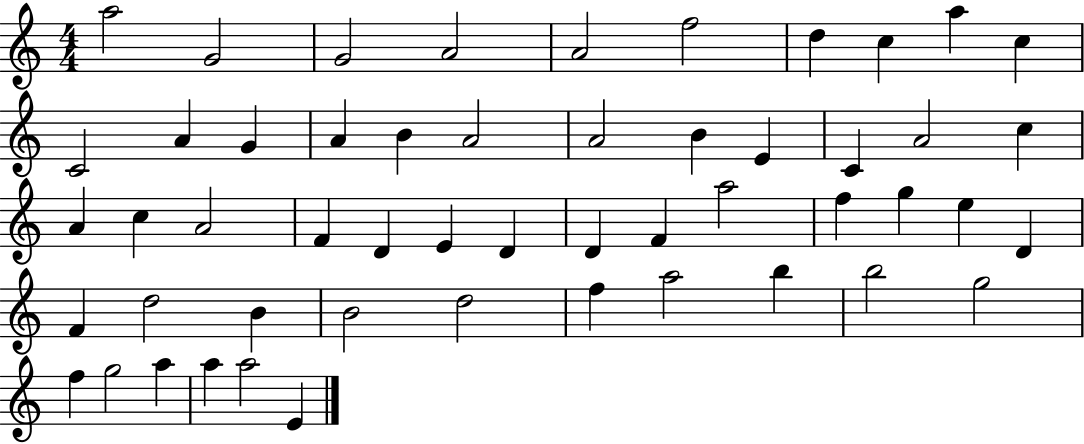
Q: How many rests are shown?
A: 0